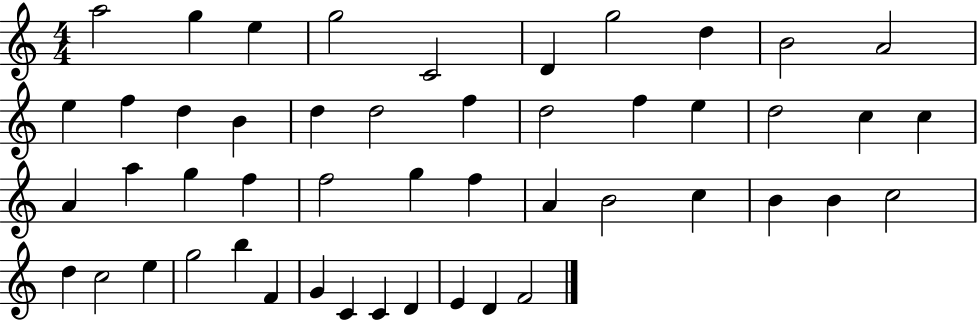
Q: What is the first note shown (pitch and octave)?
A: A5